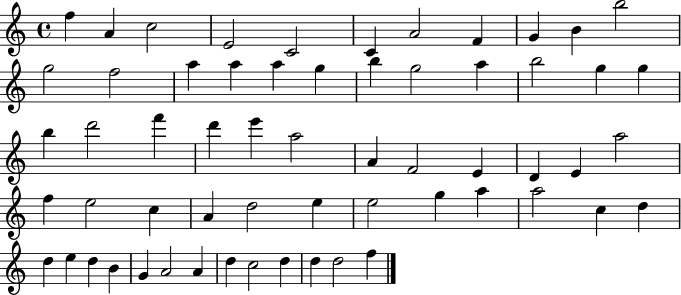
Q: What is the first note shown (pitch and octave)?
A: F5